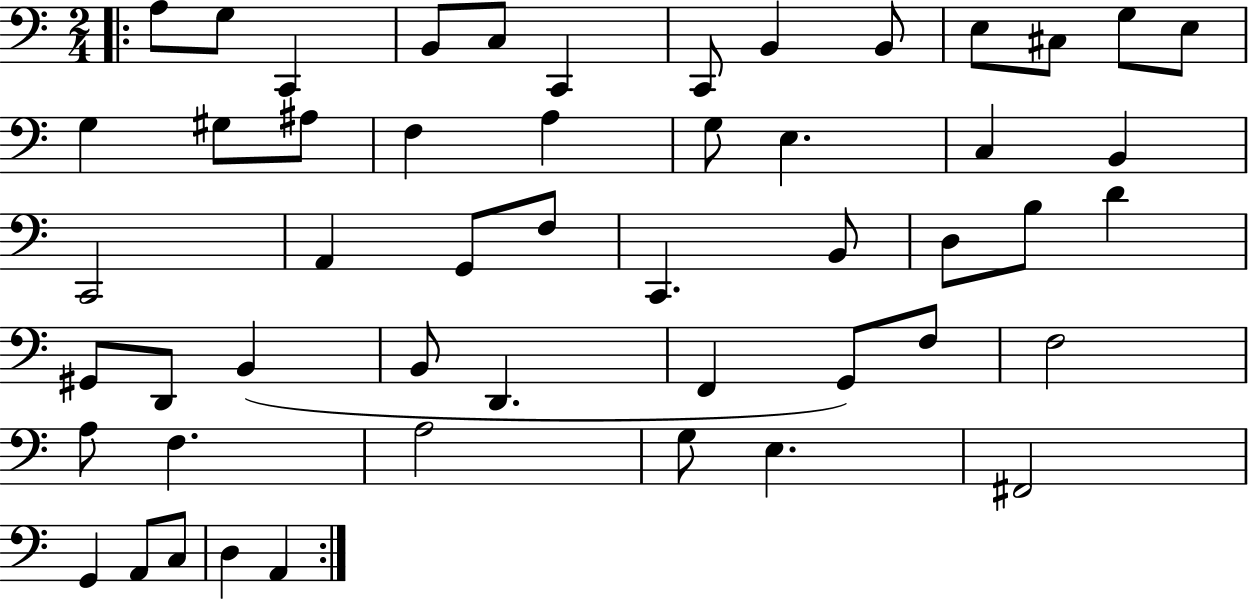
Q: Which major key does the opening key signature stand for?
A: C major